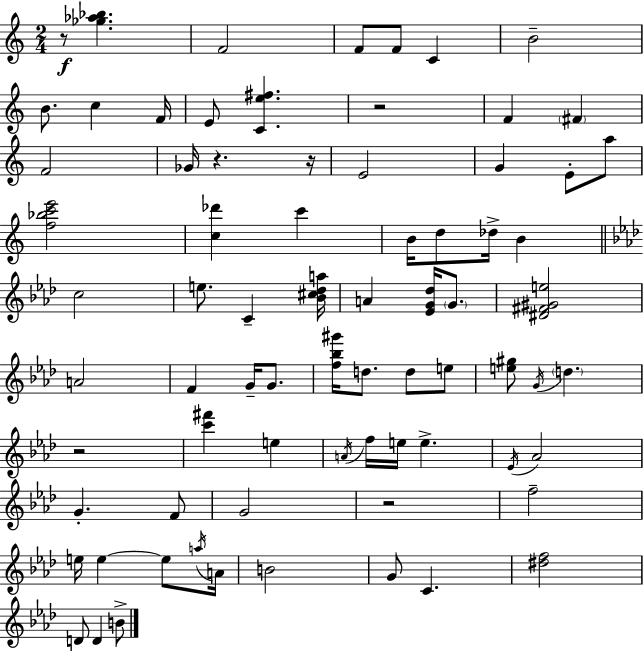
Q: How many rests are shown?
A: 6